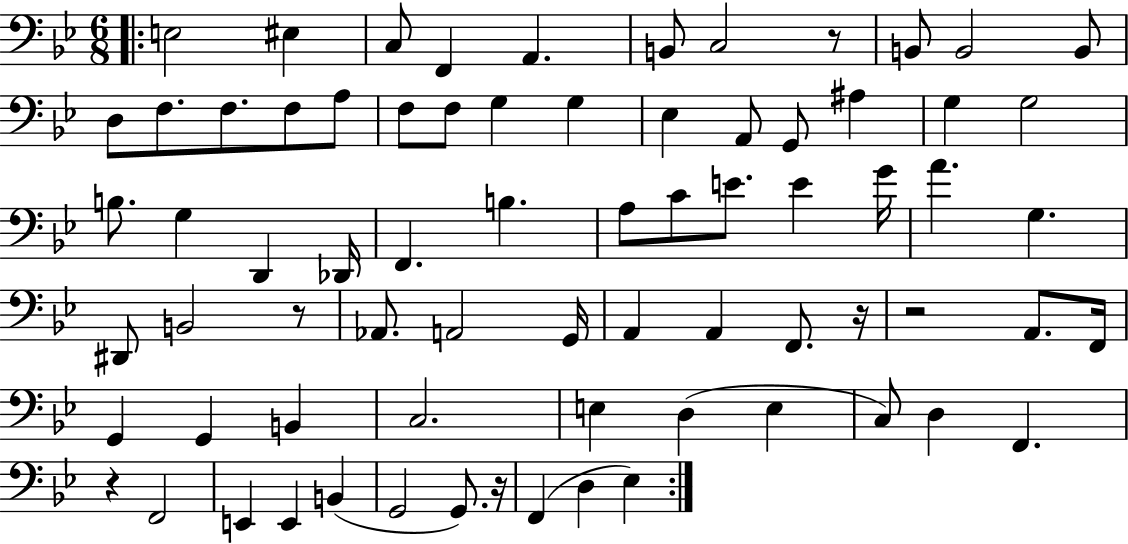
{
  \clef bass
  \numericTimeSignature
  \time 6/8
  \key bes \major
  \repeat volta 2 { \bar ".|:" e2 eis4 | c8 f,4 a,4. | b,8 c2 r8 | b,8 b,2 b,8 | \break d8 f8. f8. f8 a8 | f8 f8 g4 g4 | ees4 a,8 g,8 ais4 | g4 g2 | \break b8. g4 d,4 des,16 | f,4. b4. | a8 c'8 e'8. e'4 g'16 | a'4. g4. | \break dis,8 b,2 r8 | aes,8. a,2 g,16 | a,4 a,4 f,8. r16 | r2 a,8. f,16 | \break g,4 g,4 b,4 | c2. | e4 d4( e4 | c8) d4 f,4. | \break r4 f,2 | e,4 e,4 b,4( | g,2 g,8.) r16 | f,4( d4 ees4) | \break }
}